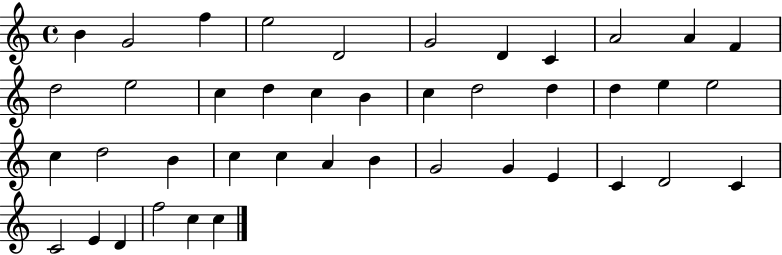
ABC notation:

X:1
T:
M:C
L:1/8
K:C
B2 G4 f2 | e4 D4 | G4 D2 C2 | A4 A2 F2 |
d4 e4 | c2 d2 c2 B2 | c2 d4 d2 | d2 e2 e4 |
c2 d4 B2 | c2 c2 A2 B2 | G4 G2 E2 | C2 D4 C2 |
C4 E2 D2 | f4 c2 c2 |]